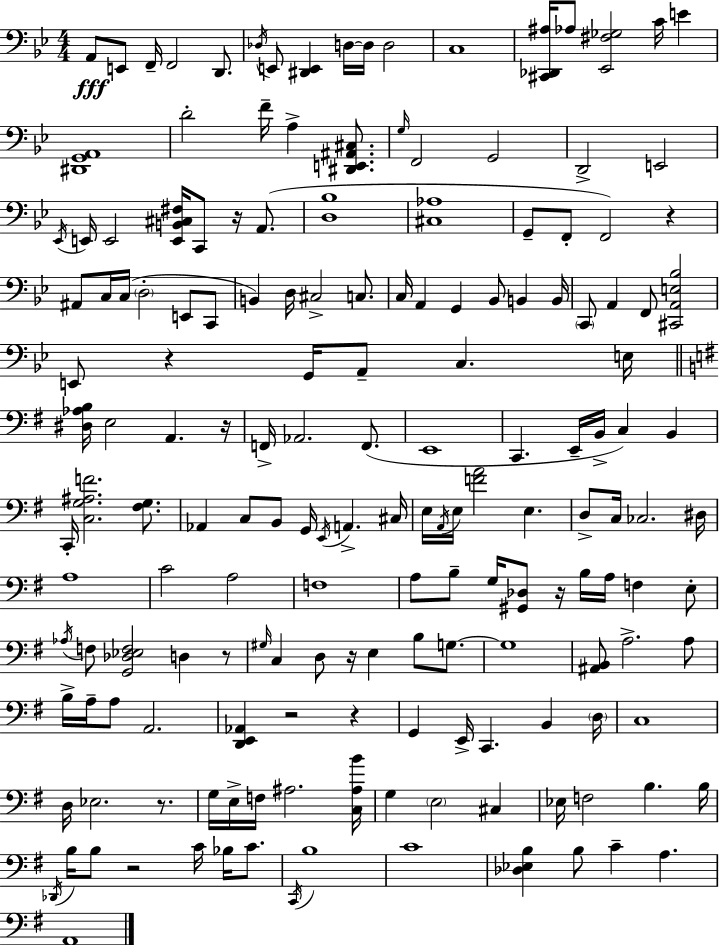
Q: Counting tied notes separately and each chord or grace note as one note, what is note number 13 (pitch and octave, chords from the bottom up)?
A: [C#2,Db2,A#3]